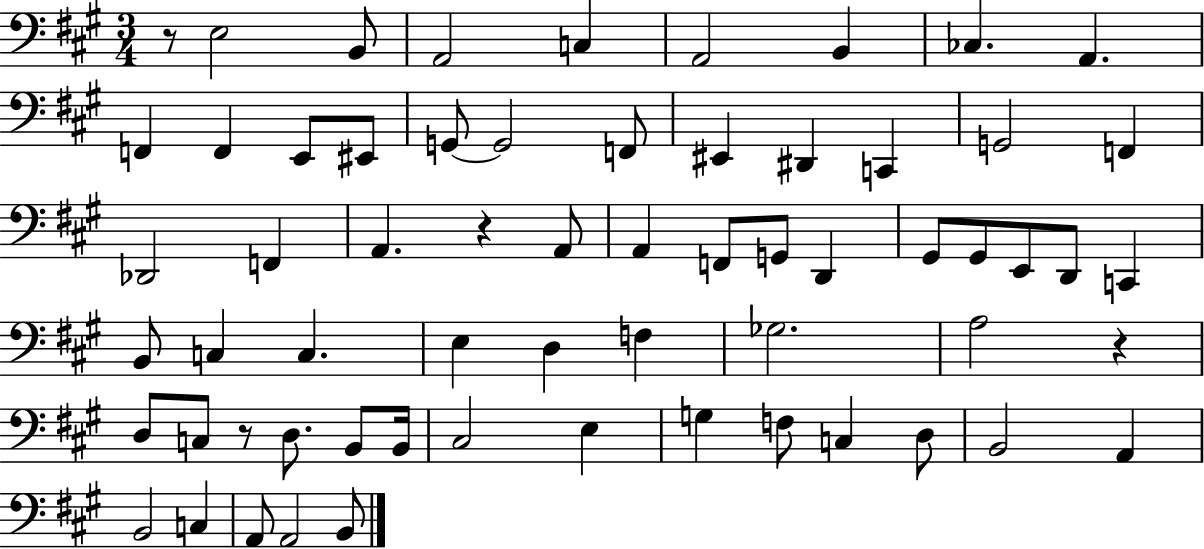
X:1
T:
M:3/4
L:1/8
K:A clef=bass
z E,4 B,, | A,,4 =C,2 | A,,4 B,,2 | _C,3 A,,3 |
=F,,2 =F,,2 E,, ^E,, | =G,,- =G,,4 =F,, | ^E,,2 ^D,,2 =C,,2 | =G,,4 =F,,2 |
_D,,4 =F,,2 | A,,3 z2 A,, | A,,2 =F,, =G,, D,,2 | G,, G,, E,, D,, =C,,2 |
B,, =C,2 =C,3 | E,2 D,2 =F,2 | _G,6 | A,4 z2 |
D, =C, z D,3/2 B,, B,,/2 | C,4 E,2 | =G,2 =F, =C,2 D, | B,,4 A,,2 |
B,,4 =C,2 | A,, A,,4 B,, |]